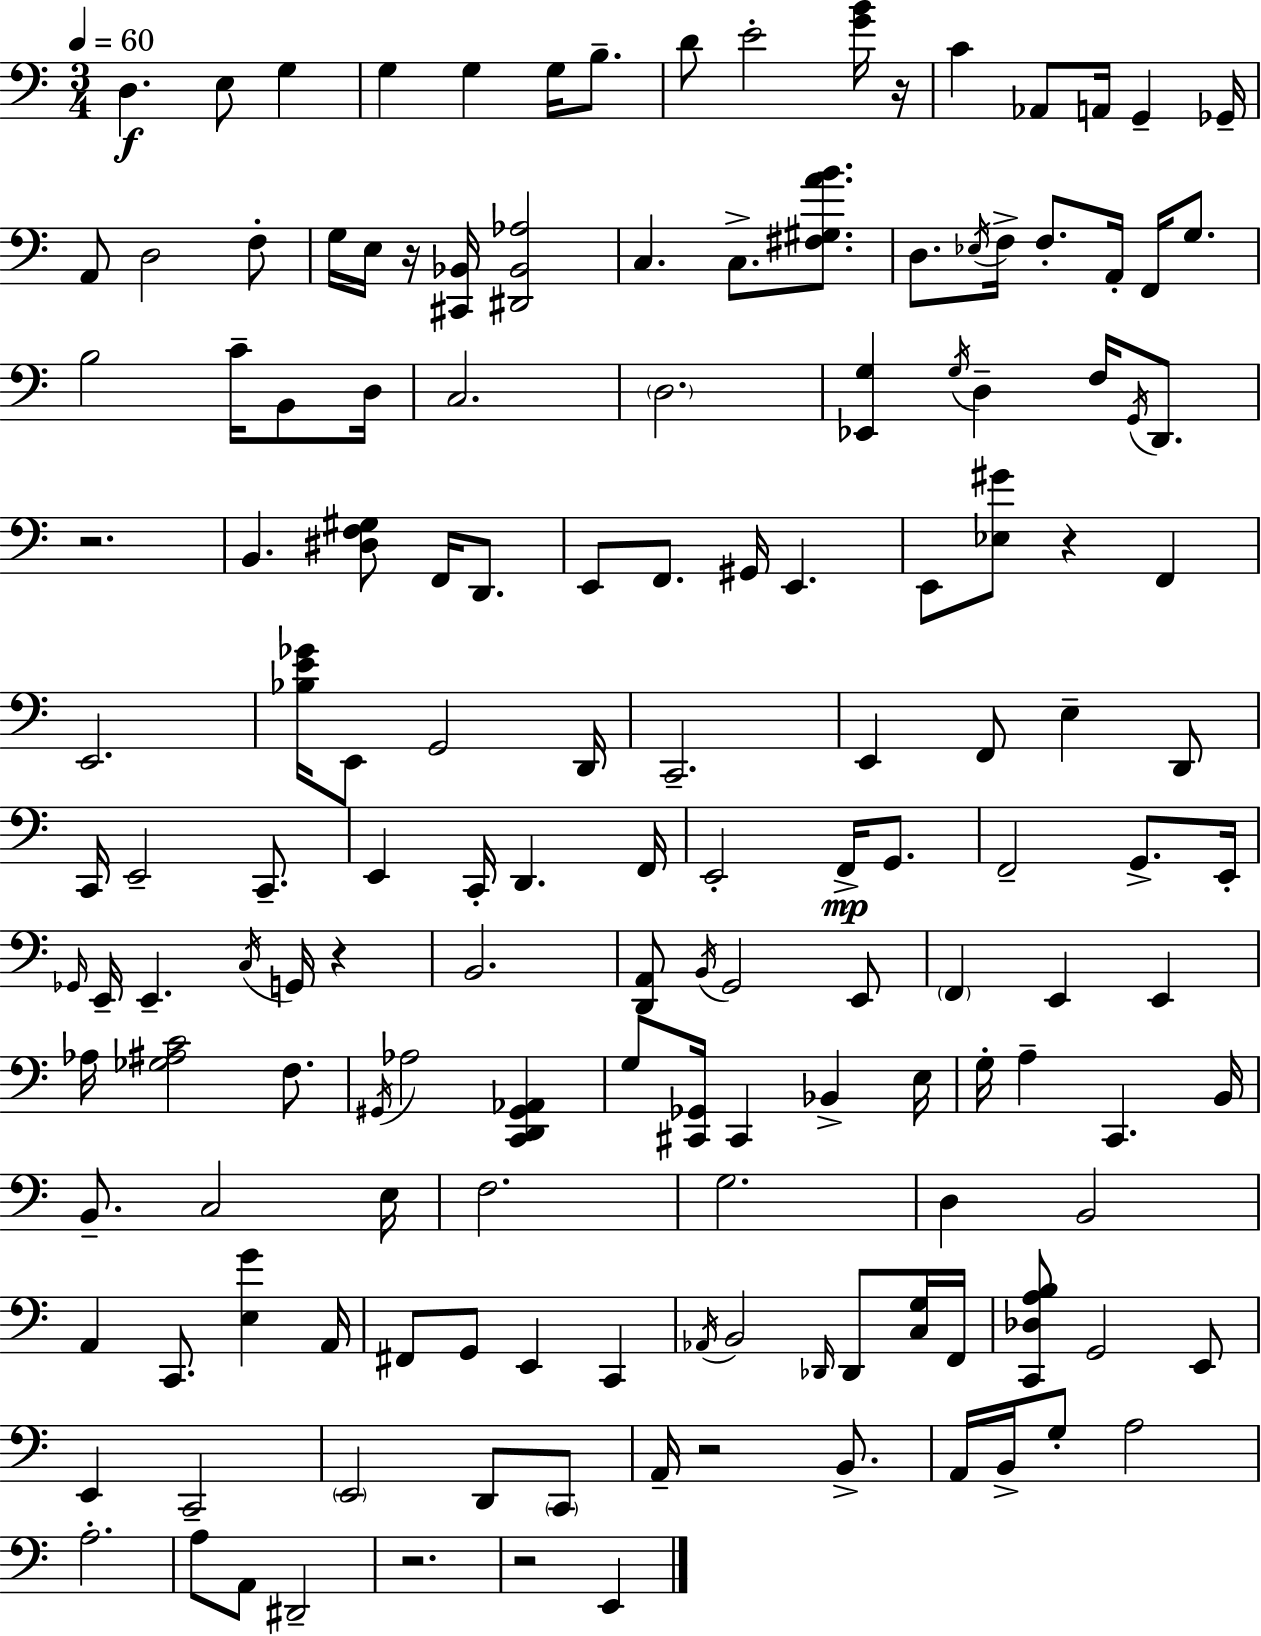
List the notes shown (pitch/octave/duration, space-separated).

D3/q. E3/e G3/q G3/q G3/q G3/s B3/e. D4/e E4/h [G4,B4]/s R/s C4/q Ab2/e A2/s G2/q Gb2/s A2/e D3/h F3/e G3/s E3/s R/s [C#2,Bb2]/s [D#2,Bb2,Ab3]/h C3/q. C3/e. [F#3,G#3,A4,B4]/e. D3/e. {Eb3/s} F3/s F3/e. A2/s F2/s G3/e. B3/h C4/s B2/e D3/s C3/h. D3/h. [Eb2,G3]/q {G3/s} D3/q F3/s {G2/s} D2/e. R/h. B2/q. [D#3,F3,G#3]/e F2/s D2/e. E2/e F2/e. G#2/s E2/q. E2/e [Eb3,G#4]/e R/q F2/q E2/h. [Bb3,E4,Gb4]/s E2/e G2/h D2/s C2/h. E2/q F2/e E3/q D2/e C2/s E2/h C2/e. E2/q C2/s D2/q. F2/s E2/h F2/s G2/e. F2/h G2/e. E2/s {Gb2/s} E2/s E2/q. {C3/s} G2/s R/q B2/h. [D2,A2]/e {B2/s} G2/h E2/e F2/q E2/q E2/q Ab3/s [Gb3,A#3,C4]/h F3/e. {G#2/s} Ab3/h [C2,D2,G#2,Ab2]/q G3/e [C#2,Gb2]/s C#2/q Bb2/q E3/s G3/s A3/q C2/q. B2/s B2/e. C3/h E3/s F3/h. G3/h. D3/q B2/h A2/q C2/e. [E3,G4]/q A2/s F#2/e G2/e E2/q C2/q {Ab2/s} B2/h {Db2/s} Db2/e [C3,G3]/s F2/s [C2,Db3,A3,B3]/e G2/h E2/e E2/q C2/h E2/h D2/e C2/e A2/s R/h B2/e. A2/s B2/s G3/e A3/h A3/h. A3/e A2/e D#2/h R/h. R/h E2/q